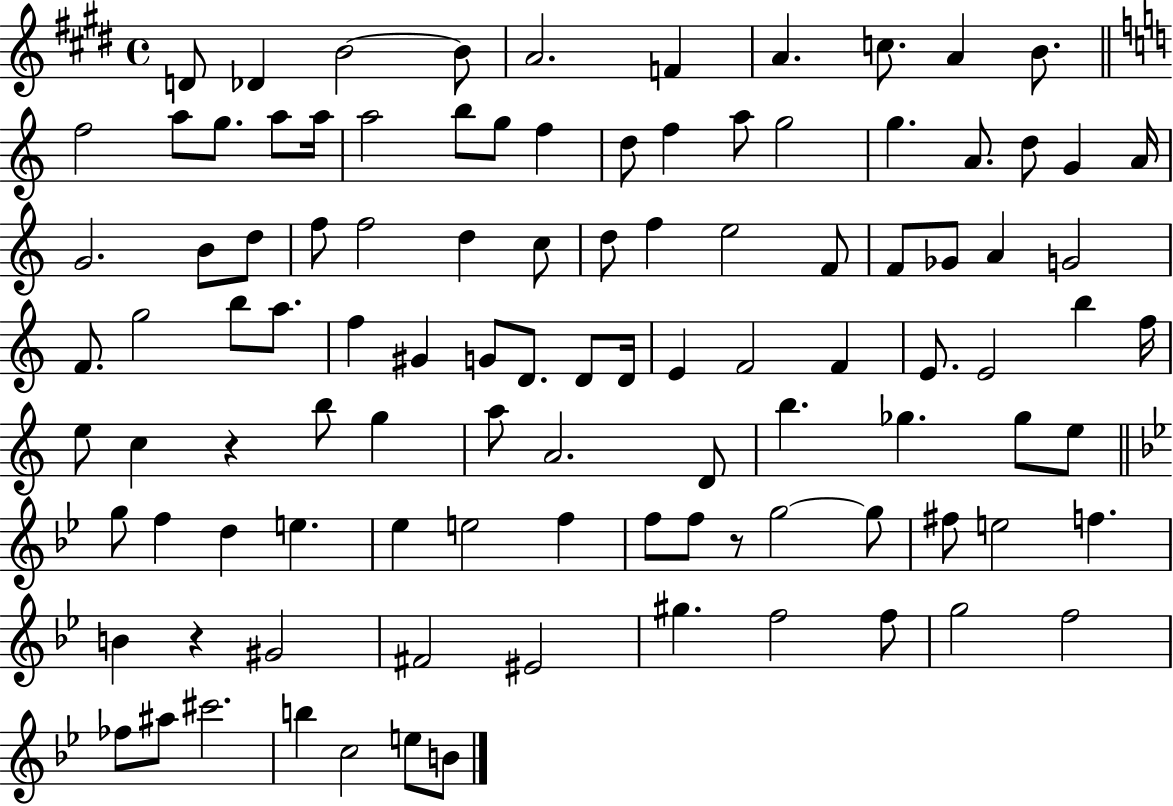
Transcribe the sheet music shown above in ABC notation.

X:1
T:
M:C
L:1/8
K:E
=D _D2 B4- B | A6 =F2 | A3 =c3/2 A2 B3/2 ||
K:Am
f4 a g3/2 a a/2 | a4 b g f2 | d f2 a g4 | g3 A3/2 d G2 A/2 |
G6 B d | f f4 d2 c | d f2 e4 F | F _G A2 =G4 |
F3/2 g4 b a3/2 | f2 ^G2 =G D3/2 D D/2 | E2 F4 F2 | E3/2 E4 b2 f/2 |
e c2 z2 b g2 | a A6 D | b3 _g3 _g e ||
K:Gm
g f2 d2 =e3 | e2 =e4 f2 | f f z g4- g | ^f =e4 =f3 |
=B2 z2 ^G4 | ^F4 ^E4 | ^g3 f4 f | g4 f4 |
_f ^a ^c'6 | =b2 c4 =e =B |]